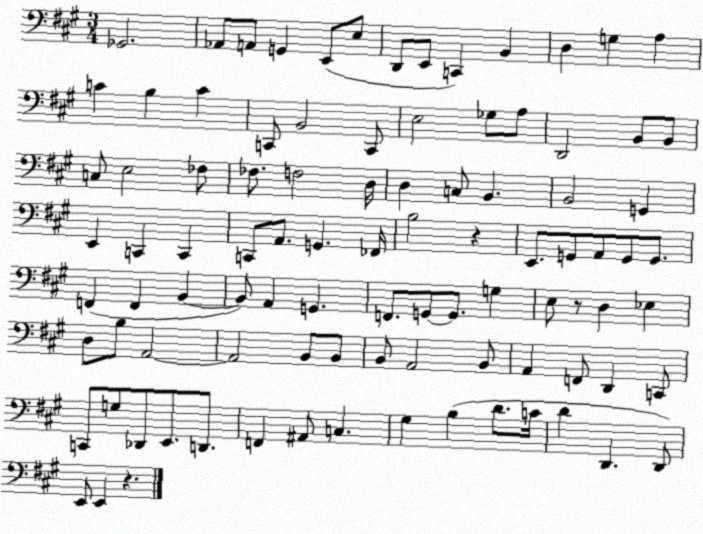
X:1
T:
M:3/4
L:1/8
K:A clef=bass
_G,,6 | _A,, =A,, =G,,2 (E,, E, | D,, E,, =C,,2) B,,2 | D,2 =G,2 A,2 |
=C2 B,2 =C2 | =C,, B,,4 =C,, | E,4 _G, A, | D,,4 B,, B,, |
=C, E,4 _F, | _F,3/2 =F,4 D,/2 | D,2 =C, B,,3 | B,,4 =G,,2 |
E,,2 =C,,2 =C,,2 | =C,, A,,3/2 =G,,3 _F,,/2 | B,4 z2 | E,,3/2 =G,, A,, =G,, =G,,3/2 |
(=F,,2 =F,,2 B,,2- | B,,) A,,2 =G,,3 | =F,,3/2 =G,,- =G,,3/2 =G,2 | E, z D,2 _E,2 |
D, B, A,,4- | A,,4 B,, B,, | B,, A,,4 B,, | A,,2 =F,, D,,2 =C,, |
=C,, =G, _D,, E,,3/2 =D,,3/2 | =F,,2 ^A,, =C,3 | G,2 (B,2 D3/2 =C/2 | D2 D,,3 D,,) |
E,, E,,2 z3 |]